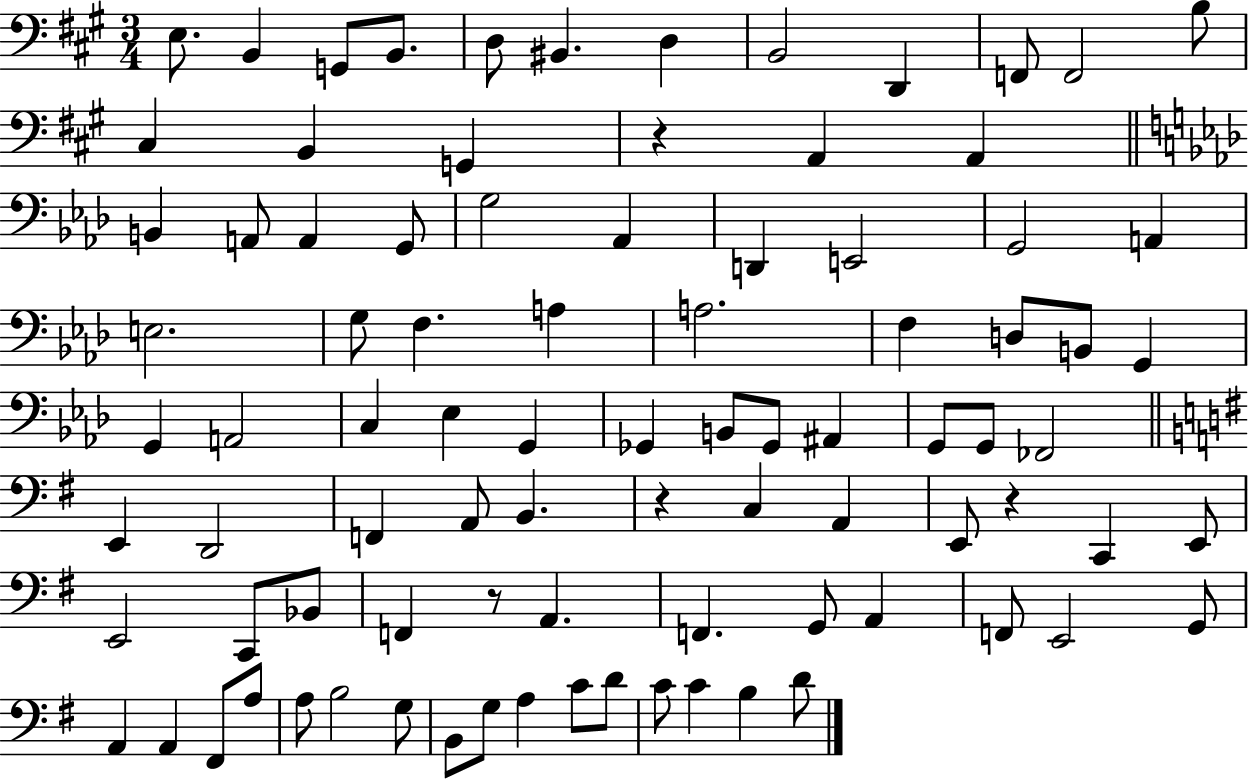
{
  \clef bass
  \numericTimeSignature
  \time 3/4
  \key a \major
  e8. b,4 g,8 b,8. | d8 bis,4. d4 | b,2 d,4 | f,8 f,2 b8 | \break cis4 b,4 g,4 | r4 a,4 a,4 | \bar "||" \break \key aes \major b,4 a,8 a,4 g,8 | g2 aes,4 | d,4 e,2 | g,2 a,4 | \break e2. | g8 f4. a4 | a2. | f4 d8 b,8 g,4 | \break g,4 a,2 | c4 ees4 g,4 | ges,4 b,8 ges,8 ais,4 | g,8 g,8 fes,2 | \break \bar "||" \break \key g \major e,4 d,2 | f,4 a,8 b,4. | r4 c4 a,4 | e,8 r4 c,4 e,8 | \break e,2 c,8 bes,8 | f,4 r8 a,4. | f,4. g,8 a,4 | f,8 e,2 g,8 | \break a,4 a,4 fis,8 a8 | a8 b2 g8 | b,8 g8 a4 c'8 d'8 | c'8 c'4 b4 d'8 | \break \bar "|."
}